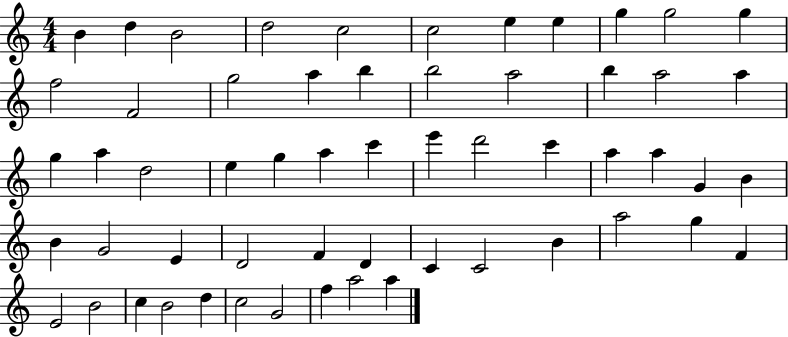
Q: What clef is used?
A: treble